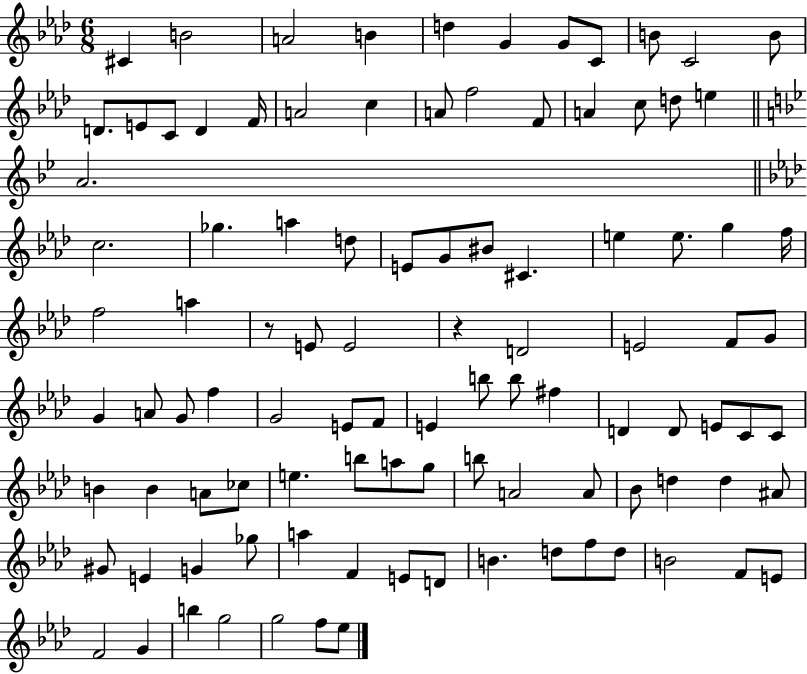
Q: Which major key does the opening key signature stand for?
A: Ab major